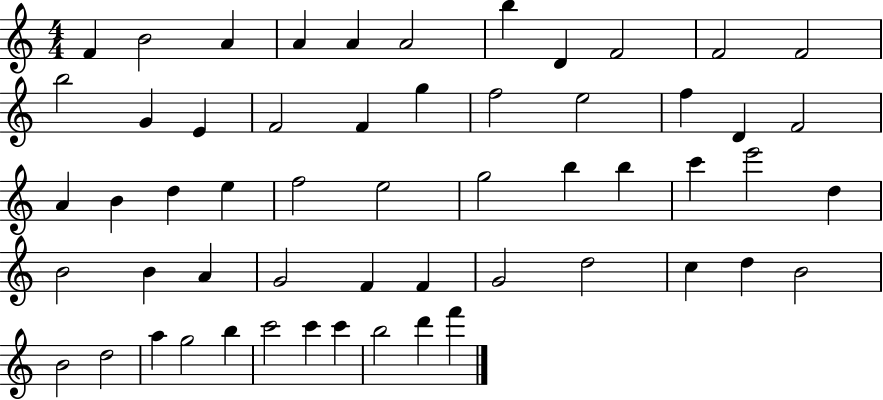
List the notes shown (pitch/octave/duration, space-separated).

F4/q B4/h A4/q A4/q A4/q A4/h B5/q D4/q F4/h F4/h F4/h B5/h G4/q E4/q F4/h F4/q G5/q F5/h E5/h F5/q D4/q F4/h A4/q B4/q D5/q E5/q F5/h E5/h G5/h B5/q B5/q C6/q E6/h D5/q B4/h B4/q A4/q G4/h F4/q F4/q G4/h D5/h C5/q D5/q B4/h B4/h D5/h A5/q G5/h B5/q C6/h C6/q C6/q B5/h D6/q F6/q